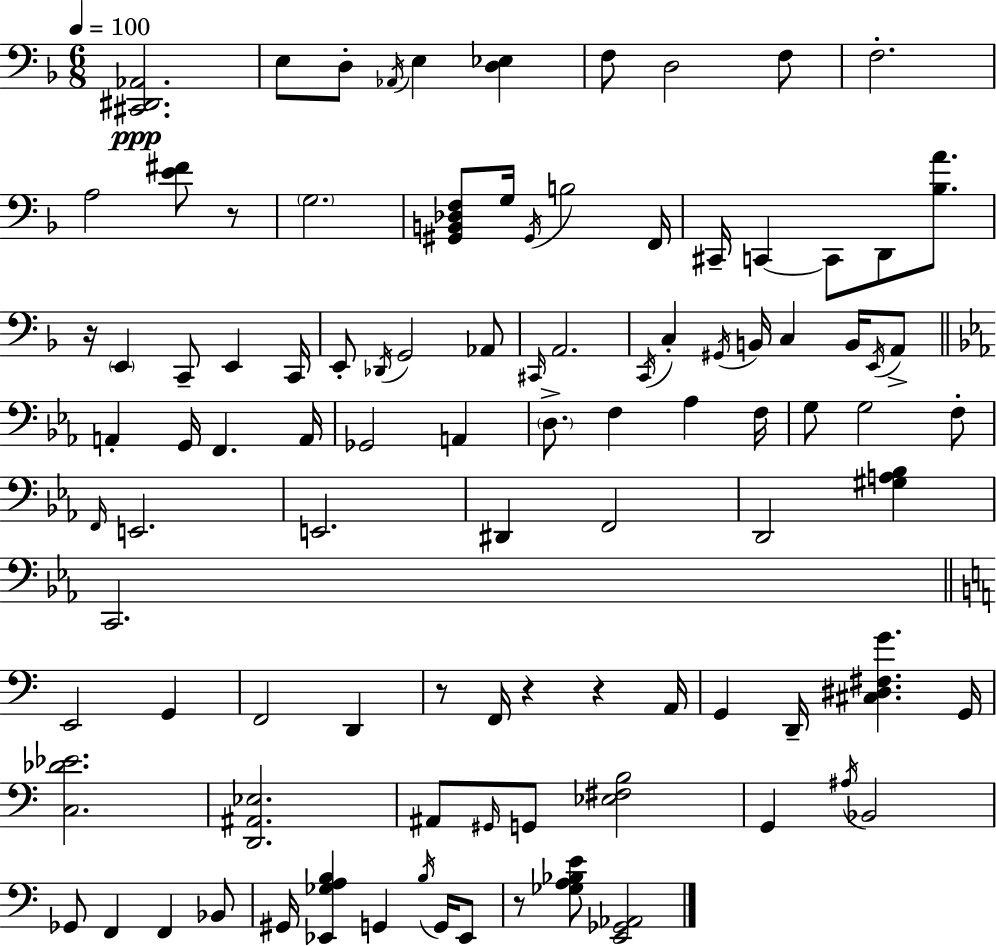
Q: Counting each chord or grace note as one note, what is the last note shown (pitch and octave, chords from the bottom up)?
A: [E2,Gb2,Ab2]